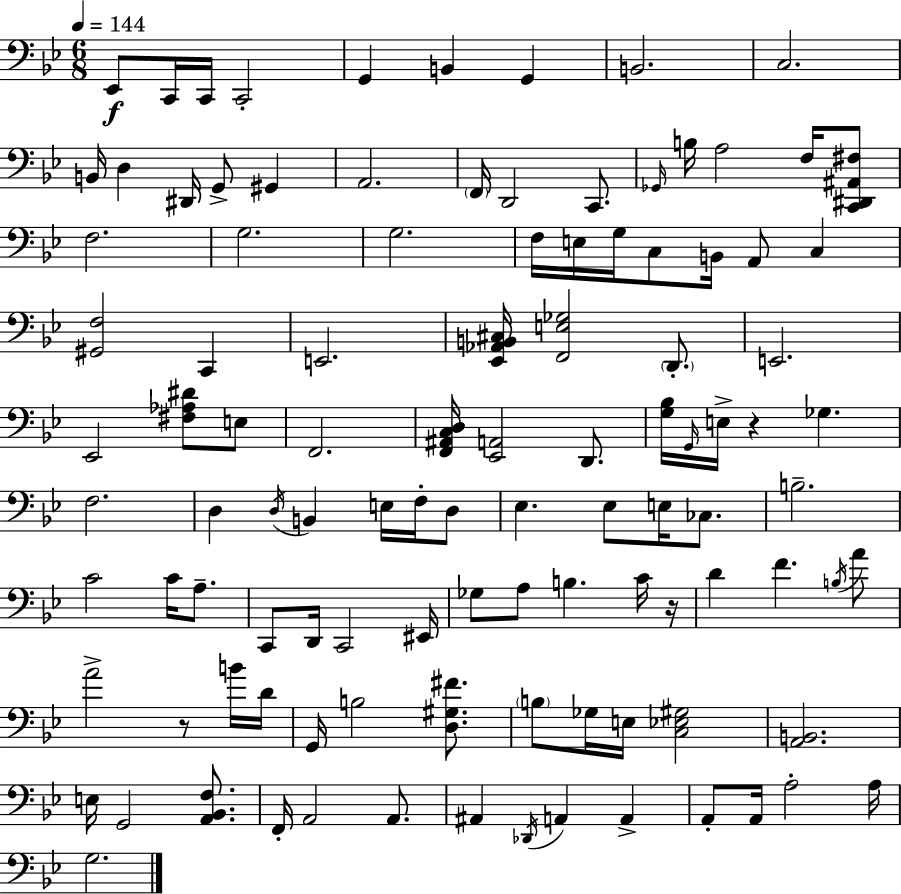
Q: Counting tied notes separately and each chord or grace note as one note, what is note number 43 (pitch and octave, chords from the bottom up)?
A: E3